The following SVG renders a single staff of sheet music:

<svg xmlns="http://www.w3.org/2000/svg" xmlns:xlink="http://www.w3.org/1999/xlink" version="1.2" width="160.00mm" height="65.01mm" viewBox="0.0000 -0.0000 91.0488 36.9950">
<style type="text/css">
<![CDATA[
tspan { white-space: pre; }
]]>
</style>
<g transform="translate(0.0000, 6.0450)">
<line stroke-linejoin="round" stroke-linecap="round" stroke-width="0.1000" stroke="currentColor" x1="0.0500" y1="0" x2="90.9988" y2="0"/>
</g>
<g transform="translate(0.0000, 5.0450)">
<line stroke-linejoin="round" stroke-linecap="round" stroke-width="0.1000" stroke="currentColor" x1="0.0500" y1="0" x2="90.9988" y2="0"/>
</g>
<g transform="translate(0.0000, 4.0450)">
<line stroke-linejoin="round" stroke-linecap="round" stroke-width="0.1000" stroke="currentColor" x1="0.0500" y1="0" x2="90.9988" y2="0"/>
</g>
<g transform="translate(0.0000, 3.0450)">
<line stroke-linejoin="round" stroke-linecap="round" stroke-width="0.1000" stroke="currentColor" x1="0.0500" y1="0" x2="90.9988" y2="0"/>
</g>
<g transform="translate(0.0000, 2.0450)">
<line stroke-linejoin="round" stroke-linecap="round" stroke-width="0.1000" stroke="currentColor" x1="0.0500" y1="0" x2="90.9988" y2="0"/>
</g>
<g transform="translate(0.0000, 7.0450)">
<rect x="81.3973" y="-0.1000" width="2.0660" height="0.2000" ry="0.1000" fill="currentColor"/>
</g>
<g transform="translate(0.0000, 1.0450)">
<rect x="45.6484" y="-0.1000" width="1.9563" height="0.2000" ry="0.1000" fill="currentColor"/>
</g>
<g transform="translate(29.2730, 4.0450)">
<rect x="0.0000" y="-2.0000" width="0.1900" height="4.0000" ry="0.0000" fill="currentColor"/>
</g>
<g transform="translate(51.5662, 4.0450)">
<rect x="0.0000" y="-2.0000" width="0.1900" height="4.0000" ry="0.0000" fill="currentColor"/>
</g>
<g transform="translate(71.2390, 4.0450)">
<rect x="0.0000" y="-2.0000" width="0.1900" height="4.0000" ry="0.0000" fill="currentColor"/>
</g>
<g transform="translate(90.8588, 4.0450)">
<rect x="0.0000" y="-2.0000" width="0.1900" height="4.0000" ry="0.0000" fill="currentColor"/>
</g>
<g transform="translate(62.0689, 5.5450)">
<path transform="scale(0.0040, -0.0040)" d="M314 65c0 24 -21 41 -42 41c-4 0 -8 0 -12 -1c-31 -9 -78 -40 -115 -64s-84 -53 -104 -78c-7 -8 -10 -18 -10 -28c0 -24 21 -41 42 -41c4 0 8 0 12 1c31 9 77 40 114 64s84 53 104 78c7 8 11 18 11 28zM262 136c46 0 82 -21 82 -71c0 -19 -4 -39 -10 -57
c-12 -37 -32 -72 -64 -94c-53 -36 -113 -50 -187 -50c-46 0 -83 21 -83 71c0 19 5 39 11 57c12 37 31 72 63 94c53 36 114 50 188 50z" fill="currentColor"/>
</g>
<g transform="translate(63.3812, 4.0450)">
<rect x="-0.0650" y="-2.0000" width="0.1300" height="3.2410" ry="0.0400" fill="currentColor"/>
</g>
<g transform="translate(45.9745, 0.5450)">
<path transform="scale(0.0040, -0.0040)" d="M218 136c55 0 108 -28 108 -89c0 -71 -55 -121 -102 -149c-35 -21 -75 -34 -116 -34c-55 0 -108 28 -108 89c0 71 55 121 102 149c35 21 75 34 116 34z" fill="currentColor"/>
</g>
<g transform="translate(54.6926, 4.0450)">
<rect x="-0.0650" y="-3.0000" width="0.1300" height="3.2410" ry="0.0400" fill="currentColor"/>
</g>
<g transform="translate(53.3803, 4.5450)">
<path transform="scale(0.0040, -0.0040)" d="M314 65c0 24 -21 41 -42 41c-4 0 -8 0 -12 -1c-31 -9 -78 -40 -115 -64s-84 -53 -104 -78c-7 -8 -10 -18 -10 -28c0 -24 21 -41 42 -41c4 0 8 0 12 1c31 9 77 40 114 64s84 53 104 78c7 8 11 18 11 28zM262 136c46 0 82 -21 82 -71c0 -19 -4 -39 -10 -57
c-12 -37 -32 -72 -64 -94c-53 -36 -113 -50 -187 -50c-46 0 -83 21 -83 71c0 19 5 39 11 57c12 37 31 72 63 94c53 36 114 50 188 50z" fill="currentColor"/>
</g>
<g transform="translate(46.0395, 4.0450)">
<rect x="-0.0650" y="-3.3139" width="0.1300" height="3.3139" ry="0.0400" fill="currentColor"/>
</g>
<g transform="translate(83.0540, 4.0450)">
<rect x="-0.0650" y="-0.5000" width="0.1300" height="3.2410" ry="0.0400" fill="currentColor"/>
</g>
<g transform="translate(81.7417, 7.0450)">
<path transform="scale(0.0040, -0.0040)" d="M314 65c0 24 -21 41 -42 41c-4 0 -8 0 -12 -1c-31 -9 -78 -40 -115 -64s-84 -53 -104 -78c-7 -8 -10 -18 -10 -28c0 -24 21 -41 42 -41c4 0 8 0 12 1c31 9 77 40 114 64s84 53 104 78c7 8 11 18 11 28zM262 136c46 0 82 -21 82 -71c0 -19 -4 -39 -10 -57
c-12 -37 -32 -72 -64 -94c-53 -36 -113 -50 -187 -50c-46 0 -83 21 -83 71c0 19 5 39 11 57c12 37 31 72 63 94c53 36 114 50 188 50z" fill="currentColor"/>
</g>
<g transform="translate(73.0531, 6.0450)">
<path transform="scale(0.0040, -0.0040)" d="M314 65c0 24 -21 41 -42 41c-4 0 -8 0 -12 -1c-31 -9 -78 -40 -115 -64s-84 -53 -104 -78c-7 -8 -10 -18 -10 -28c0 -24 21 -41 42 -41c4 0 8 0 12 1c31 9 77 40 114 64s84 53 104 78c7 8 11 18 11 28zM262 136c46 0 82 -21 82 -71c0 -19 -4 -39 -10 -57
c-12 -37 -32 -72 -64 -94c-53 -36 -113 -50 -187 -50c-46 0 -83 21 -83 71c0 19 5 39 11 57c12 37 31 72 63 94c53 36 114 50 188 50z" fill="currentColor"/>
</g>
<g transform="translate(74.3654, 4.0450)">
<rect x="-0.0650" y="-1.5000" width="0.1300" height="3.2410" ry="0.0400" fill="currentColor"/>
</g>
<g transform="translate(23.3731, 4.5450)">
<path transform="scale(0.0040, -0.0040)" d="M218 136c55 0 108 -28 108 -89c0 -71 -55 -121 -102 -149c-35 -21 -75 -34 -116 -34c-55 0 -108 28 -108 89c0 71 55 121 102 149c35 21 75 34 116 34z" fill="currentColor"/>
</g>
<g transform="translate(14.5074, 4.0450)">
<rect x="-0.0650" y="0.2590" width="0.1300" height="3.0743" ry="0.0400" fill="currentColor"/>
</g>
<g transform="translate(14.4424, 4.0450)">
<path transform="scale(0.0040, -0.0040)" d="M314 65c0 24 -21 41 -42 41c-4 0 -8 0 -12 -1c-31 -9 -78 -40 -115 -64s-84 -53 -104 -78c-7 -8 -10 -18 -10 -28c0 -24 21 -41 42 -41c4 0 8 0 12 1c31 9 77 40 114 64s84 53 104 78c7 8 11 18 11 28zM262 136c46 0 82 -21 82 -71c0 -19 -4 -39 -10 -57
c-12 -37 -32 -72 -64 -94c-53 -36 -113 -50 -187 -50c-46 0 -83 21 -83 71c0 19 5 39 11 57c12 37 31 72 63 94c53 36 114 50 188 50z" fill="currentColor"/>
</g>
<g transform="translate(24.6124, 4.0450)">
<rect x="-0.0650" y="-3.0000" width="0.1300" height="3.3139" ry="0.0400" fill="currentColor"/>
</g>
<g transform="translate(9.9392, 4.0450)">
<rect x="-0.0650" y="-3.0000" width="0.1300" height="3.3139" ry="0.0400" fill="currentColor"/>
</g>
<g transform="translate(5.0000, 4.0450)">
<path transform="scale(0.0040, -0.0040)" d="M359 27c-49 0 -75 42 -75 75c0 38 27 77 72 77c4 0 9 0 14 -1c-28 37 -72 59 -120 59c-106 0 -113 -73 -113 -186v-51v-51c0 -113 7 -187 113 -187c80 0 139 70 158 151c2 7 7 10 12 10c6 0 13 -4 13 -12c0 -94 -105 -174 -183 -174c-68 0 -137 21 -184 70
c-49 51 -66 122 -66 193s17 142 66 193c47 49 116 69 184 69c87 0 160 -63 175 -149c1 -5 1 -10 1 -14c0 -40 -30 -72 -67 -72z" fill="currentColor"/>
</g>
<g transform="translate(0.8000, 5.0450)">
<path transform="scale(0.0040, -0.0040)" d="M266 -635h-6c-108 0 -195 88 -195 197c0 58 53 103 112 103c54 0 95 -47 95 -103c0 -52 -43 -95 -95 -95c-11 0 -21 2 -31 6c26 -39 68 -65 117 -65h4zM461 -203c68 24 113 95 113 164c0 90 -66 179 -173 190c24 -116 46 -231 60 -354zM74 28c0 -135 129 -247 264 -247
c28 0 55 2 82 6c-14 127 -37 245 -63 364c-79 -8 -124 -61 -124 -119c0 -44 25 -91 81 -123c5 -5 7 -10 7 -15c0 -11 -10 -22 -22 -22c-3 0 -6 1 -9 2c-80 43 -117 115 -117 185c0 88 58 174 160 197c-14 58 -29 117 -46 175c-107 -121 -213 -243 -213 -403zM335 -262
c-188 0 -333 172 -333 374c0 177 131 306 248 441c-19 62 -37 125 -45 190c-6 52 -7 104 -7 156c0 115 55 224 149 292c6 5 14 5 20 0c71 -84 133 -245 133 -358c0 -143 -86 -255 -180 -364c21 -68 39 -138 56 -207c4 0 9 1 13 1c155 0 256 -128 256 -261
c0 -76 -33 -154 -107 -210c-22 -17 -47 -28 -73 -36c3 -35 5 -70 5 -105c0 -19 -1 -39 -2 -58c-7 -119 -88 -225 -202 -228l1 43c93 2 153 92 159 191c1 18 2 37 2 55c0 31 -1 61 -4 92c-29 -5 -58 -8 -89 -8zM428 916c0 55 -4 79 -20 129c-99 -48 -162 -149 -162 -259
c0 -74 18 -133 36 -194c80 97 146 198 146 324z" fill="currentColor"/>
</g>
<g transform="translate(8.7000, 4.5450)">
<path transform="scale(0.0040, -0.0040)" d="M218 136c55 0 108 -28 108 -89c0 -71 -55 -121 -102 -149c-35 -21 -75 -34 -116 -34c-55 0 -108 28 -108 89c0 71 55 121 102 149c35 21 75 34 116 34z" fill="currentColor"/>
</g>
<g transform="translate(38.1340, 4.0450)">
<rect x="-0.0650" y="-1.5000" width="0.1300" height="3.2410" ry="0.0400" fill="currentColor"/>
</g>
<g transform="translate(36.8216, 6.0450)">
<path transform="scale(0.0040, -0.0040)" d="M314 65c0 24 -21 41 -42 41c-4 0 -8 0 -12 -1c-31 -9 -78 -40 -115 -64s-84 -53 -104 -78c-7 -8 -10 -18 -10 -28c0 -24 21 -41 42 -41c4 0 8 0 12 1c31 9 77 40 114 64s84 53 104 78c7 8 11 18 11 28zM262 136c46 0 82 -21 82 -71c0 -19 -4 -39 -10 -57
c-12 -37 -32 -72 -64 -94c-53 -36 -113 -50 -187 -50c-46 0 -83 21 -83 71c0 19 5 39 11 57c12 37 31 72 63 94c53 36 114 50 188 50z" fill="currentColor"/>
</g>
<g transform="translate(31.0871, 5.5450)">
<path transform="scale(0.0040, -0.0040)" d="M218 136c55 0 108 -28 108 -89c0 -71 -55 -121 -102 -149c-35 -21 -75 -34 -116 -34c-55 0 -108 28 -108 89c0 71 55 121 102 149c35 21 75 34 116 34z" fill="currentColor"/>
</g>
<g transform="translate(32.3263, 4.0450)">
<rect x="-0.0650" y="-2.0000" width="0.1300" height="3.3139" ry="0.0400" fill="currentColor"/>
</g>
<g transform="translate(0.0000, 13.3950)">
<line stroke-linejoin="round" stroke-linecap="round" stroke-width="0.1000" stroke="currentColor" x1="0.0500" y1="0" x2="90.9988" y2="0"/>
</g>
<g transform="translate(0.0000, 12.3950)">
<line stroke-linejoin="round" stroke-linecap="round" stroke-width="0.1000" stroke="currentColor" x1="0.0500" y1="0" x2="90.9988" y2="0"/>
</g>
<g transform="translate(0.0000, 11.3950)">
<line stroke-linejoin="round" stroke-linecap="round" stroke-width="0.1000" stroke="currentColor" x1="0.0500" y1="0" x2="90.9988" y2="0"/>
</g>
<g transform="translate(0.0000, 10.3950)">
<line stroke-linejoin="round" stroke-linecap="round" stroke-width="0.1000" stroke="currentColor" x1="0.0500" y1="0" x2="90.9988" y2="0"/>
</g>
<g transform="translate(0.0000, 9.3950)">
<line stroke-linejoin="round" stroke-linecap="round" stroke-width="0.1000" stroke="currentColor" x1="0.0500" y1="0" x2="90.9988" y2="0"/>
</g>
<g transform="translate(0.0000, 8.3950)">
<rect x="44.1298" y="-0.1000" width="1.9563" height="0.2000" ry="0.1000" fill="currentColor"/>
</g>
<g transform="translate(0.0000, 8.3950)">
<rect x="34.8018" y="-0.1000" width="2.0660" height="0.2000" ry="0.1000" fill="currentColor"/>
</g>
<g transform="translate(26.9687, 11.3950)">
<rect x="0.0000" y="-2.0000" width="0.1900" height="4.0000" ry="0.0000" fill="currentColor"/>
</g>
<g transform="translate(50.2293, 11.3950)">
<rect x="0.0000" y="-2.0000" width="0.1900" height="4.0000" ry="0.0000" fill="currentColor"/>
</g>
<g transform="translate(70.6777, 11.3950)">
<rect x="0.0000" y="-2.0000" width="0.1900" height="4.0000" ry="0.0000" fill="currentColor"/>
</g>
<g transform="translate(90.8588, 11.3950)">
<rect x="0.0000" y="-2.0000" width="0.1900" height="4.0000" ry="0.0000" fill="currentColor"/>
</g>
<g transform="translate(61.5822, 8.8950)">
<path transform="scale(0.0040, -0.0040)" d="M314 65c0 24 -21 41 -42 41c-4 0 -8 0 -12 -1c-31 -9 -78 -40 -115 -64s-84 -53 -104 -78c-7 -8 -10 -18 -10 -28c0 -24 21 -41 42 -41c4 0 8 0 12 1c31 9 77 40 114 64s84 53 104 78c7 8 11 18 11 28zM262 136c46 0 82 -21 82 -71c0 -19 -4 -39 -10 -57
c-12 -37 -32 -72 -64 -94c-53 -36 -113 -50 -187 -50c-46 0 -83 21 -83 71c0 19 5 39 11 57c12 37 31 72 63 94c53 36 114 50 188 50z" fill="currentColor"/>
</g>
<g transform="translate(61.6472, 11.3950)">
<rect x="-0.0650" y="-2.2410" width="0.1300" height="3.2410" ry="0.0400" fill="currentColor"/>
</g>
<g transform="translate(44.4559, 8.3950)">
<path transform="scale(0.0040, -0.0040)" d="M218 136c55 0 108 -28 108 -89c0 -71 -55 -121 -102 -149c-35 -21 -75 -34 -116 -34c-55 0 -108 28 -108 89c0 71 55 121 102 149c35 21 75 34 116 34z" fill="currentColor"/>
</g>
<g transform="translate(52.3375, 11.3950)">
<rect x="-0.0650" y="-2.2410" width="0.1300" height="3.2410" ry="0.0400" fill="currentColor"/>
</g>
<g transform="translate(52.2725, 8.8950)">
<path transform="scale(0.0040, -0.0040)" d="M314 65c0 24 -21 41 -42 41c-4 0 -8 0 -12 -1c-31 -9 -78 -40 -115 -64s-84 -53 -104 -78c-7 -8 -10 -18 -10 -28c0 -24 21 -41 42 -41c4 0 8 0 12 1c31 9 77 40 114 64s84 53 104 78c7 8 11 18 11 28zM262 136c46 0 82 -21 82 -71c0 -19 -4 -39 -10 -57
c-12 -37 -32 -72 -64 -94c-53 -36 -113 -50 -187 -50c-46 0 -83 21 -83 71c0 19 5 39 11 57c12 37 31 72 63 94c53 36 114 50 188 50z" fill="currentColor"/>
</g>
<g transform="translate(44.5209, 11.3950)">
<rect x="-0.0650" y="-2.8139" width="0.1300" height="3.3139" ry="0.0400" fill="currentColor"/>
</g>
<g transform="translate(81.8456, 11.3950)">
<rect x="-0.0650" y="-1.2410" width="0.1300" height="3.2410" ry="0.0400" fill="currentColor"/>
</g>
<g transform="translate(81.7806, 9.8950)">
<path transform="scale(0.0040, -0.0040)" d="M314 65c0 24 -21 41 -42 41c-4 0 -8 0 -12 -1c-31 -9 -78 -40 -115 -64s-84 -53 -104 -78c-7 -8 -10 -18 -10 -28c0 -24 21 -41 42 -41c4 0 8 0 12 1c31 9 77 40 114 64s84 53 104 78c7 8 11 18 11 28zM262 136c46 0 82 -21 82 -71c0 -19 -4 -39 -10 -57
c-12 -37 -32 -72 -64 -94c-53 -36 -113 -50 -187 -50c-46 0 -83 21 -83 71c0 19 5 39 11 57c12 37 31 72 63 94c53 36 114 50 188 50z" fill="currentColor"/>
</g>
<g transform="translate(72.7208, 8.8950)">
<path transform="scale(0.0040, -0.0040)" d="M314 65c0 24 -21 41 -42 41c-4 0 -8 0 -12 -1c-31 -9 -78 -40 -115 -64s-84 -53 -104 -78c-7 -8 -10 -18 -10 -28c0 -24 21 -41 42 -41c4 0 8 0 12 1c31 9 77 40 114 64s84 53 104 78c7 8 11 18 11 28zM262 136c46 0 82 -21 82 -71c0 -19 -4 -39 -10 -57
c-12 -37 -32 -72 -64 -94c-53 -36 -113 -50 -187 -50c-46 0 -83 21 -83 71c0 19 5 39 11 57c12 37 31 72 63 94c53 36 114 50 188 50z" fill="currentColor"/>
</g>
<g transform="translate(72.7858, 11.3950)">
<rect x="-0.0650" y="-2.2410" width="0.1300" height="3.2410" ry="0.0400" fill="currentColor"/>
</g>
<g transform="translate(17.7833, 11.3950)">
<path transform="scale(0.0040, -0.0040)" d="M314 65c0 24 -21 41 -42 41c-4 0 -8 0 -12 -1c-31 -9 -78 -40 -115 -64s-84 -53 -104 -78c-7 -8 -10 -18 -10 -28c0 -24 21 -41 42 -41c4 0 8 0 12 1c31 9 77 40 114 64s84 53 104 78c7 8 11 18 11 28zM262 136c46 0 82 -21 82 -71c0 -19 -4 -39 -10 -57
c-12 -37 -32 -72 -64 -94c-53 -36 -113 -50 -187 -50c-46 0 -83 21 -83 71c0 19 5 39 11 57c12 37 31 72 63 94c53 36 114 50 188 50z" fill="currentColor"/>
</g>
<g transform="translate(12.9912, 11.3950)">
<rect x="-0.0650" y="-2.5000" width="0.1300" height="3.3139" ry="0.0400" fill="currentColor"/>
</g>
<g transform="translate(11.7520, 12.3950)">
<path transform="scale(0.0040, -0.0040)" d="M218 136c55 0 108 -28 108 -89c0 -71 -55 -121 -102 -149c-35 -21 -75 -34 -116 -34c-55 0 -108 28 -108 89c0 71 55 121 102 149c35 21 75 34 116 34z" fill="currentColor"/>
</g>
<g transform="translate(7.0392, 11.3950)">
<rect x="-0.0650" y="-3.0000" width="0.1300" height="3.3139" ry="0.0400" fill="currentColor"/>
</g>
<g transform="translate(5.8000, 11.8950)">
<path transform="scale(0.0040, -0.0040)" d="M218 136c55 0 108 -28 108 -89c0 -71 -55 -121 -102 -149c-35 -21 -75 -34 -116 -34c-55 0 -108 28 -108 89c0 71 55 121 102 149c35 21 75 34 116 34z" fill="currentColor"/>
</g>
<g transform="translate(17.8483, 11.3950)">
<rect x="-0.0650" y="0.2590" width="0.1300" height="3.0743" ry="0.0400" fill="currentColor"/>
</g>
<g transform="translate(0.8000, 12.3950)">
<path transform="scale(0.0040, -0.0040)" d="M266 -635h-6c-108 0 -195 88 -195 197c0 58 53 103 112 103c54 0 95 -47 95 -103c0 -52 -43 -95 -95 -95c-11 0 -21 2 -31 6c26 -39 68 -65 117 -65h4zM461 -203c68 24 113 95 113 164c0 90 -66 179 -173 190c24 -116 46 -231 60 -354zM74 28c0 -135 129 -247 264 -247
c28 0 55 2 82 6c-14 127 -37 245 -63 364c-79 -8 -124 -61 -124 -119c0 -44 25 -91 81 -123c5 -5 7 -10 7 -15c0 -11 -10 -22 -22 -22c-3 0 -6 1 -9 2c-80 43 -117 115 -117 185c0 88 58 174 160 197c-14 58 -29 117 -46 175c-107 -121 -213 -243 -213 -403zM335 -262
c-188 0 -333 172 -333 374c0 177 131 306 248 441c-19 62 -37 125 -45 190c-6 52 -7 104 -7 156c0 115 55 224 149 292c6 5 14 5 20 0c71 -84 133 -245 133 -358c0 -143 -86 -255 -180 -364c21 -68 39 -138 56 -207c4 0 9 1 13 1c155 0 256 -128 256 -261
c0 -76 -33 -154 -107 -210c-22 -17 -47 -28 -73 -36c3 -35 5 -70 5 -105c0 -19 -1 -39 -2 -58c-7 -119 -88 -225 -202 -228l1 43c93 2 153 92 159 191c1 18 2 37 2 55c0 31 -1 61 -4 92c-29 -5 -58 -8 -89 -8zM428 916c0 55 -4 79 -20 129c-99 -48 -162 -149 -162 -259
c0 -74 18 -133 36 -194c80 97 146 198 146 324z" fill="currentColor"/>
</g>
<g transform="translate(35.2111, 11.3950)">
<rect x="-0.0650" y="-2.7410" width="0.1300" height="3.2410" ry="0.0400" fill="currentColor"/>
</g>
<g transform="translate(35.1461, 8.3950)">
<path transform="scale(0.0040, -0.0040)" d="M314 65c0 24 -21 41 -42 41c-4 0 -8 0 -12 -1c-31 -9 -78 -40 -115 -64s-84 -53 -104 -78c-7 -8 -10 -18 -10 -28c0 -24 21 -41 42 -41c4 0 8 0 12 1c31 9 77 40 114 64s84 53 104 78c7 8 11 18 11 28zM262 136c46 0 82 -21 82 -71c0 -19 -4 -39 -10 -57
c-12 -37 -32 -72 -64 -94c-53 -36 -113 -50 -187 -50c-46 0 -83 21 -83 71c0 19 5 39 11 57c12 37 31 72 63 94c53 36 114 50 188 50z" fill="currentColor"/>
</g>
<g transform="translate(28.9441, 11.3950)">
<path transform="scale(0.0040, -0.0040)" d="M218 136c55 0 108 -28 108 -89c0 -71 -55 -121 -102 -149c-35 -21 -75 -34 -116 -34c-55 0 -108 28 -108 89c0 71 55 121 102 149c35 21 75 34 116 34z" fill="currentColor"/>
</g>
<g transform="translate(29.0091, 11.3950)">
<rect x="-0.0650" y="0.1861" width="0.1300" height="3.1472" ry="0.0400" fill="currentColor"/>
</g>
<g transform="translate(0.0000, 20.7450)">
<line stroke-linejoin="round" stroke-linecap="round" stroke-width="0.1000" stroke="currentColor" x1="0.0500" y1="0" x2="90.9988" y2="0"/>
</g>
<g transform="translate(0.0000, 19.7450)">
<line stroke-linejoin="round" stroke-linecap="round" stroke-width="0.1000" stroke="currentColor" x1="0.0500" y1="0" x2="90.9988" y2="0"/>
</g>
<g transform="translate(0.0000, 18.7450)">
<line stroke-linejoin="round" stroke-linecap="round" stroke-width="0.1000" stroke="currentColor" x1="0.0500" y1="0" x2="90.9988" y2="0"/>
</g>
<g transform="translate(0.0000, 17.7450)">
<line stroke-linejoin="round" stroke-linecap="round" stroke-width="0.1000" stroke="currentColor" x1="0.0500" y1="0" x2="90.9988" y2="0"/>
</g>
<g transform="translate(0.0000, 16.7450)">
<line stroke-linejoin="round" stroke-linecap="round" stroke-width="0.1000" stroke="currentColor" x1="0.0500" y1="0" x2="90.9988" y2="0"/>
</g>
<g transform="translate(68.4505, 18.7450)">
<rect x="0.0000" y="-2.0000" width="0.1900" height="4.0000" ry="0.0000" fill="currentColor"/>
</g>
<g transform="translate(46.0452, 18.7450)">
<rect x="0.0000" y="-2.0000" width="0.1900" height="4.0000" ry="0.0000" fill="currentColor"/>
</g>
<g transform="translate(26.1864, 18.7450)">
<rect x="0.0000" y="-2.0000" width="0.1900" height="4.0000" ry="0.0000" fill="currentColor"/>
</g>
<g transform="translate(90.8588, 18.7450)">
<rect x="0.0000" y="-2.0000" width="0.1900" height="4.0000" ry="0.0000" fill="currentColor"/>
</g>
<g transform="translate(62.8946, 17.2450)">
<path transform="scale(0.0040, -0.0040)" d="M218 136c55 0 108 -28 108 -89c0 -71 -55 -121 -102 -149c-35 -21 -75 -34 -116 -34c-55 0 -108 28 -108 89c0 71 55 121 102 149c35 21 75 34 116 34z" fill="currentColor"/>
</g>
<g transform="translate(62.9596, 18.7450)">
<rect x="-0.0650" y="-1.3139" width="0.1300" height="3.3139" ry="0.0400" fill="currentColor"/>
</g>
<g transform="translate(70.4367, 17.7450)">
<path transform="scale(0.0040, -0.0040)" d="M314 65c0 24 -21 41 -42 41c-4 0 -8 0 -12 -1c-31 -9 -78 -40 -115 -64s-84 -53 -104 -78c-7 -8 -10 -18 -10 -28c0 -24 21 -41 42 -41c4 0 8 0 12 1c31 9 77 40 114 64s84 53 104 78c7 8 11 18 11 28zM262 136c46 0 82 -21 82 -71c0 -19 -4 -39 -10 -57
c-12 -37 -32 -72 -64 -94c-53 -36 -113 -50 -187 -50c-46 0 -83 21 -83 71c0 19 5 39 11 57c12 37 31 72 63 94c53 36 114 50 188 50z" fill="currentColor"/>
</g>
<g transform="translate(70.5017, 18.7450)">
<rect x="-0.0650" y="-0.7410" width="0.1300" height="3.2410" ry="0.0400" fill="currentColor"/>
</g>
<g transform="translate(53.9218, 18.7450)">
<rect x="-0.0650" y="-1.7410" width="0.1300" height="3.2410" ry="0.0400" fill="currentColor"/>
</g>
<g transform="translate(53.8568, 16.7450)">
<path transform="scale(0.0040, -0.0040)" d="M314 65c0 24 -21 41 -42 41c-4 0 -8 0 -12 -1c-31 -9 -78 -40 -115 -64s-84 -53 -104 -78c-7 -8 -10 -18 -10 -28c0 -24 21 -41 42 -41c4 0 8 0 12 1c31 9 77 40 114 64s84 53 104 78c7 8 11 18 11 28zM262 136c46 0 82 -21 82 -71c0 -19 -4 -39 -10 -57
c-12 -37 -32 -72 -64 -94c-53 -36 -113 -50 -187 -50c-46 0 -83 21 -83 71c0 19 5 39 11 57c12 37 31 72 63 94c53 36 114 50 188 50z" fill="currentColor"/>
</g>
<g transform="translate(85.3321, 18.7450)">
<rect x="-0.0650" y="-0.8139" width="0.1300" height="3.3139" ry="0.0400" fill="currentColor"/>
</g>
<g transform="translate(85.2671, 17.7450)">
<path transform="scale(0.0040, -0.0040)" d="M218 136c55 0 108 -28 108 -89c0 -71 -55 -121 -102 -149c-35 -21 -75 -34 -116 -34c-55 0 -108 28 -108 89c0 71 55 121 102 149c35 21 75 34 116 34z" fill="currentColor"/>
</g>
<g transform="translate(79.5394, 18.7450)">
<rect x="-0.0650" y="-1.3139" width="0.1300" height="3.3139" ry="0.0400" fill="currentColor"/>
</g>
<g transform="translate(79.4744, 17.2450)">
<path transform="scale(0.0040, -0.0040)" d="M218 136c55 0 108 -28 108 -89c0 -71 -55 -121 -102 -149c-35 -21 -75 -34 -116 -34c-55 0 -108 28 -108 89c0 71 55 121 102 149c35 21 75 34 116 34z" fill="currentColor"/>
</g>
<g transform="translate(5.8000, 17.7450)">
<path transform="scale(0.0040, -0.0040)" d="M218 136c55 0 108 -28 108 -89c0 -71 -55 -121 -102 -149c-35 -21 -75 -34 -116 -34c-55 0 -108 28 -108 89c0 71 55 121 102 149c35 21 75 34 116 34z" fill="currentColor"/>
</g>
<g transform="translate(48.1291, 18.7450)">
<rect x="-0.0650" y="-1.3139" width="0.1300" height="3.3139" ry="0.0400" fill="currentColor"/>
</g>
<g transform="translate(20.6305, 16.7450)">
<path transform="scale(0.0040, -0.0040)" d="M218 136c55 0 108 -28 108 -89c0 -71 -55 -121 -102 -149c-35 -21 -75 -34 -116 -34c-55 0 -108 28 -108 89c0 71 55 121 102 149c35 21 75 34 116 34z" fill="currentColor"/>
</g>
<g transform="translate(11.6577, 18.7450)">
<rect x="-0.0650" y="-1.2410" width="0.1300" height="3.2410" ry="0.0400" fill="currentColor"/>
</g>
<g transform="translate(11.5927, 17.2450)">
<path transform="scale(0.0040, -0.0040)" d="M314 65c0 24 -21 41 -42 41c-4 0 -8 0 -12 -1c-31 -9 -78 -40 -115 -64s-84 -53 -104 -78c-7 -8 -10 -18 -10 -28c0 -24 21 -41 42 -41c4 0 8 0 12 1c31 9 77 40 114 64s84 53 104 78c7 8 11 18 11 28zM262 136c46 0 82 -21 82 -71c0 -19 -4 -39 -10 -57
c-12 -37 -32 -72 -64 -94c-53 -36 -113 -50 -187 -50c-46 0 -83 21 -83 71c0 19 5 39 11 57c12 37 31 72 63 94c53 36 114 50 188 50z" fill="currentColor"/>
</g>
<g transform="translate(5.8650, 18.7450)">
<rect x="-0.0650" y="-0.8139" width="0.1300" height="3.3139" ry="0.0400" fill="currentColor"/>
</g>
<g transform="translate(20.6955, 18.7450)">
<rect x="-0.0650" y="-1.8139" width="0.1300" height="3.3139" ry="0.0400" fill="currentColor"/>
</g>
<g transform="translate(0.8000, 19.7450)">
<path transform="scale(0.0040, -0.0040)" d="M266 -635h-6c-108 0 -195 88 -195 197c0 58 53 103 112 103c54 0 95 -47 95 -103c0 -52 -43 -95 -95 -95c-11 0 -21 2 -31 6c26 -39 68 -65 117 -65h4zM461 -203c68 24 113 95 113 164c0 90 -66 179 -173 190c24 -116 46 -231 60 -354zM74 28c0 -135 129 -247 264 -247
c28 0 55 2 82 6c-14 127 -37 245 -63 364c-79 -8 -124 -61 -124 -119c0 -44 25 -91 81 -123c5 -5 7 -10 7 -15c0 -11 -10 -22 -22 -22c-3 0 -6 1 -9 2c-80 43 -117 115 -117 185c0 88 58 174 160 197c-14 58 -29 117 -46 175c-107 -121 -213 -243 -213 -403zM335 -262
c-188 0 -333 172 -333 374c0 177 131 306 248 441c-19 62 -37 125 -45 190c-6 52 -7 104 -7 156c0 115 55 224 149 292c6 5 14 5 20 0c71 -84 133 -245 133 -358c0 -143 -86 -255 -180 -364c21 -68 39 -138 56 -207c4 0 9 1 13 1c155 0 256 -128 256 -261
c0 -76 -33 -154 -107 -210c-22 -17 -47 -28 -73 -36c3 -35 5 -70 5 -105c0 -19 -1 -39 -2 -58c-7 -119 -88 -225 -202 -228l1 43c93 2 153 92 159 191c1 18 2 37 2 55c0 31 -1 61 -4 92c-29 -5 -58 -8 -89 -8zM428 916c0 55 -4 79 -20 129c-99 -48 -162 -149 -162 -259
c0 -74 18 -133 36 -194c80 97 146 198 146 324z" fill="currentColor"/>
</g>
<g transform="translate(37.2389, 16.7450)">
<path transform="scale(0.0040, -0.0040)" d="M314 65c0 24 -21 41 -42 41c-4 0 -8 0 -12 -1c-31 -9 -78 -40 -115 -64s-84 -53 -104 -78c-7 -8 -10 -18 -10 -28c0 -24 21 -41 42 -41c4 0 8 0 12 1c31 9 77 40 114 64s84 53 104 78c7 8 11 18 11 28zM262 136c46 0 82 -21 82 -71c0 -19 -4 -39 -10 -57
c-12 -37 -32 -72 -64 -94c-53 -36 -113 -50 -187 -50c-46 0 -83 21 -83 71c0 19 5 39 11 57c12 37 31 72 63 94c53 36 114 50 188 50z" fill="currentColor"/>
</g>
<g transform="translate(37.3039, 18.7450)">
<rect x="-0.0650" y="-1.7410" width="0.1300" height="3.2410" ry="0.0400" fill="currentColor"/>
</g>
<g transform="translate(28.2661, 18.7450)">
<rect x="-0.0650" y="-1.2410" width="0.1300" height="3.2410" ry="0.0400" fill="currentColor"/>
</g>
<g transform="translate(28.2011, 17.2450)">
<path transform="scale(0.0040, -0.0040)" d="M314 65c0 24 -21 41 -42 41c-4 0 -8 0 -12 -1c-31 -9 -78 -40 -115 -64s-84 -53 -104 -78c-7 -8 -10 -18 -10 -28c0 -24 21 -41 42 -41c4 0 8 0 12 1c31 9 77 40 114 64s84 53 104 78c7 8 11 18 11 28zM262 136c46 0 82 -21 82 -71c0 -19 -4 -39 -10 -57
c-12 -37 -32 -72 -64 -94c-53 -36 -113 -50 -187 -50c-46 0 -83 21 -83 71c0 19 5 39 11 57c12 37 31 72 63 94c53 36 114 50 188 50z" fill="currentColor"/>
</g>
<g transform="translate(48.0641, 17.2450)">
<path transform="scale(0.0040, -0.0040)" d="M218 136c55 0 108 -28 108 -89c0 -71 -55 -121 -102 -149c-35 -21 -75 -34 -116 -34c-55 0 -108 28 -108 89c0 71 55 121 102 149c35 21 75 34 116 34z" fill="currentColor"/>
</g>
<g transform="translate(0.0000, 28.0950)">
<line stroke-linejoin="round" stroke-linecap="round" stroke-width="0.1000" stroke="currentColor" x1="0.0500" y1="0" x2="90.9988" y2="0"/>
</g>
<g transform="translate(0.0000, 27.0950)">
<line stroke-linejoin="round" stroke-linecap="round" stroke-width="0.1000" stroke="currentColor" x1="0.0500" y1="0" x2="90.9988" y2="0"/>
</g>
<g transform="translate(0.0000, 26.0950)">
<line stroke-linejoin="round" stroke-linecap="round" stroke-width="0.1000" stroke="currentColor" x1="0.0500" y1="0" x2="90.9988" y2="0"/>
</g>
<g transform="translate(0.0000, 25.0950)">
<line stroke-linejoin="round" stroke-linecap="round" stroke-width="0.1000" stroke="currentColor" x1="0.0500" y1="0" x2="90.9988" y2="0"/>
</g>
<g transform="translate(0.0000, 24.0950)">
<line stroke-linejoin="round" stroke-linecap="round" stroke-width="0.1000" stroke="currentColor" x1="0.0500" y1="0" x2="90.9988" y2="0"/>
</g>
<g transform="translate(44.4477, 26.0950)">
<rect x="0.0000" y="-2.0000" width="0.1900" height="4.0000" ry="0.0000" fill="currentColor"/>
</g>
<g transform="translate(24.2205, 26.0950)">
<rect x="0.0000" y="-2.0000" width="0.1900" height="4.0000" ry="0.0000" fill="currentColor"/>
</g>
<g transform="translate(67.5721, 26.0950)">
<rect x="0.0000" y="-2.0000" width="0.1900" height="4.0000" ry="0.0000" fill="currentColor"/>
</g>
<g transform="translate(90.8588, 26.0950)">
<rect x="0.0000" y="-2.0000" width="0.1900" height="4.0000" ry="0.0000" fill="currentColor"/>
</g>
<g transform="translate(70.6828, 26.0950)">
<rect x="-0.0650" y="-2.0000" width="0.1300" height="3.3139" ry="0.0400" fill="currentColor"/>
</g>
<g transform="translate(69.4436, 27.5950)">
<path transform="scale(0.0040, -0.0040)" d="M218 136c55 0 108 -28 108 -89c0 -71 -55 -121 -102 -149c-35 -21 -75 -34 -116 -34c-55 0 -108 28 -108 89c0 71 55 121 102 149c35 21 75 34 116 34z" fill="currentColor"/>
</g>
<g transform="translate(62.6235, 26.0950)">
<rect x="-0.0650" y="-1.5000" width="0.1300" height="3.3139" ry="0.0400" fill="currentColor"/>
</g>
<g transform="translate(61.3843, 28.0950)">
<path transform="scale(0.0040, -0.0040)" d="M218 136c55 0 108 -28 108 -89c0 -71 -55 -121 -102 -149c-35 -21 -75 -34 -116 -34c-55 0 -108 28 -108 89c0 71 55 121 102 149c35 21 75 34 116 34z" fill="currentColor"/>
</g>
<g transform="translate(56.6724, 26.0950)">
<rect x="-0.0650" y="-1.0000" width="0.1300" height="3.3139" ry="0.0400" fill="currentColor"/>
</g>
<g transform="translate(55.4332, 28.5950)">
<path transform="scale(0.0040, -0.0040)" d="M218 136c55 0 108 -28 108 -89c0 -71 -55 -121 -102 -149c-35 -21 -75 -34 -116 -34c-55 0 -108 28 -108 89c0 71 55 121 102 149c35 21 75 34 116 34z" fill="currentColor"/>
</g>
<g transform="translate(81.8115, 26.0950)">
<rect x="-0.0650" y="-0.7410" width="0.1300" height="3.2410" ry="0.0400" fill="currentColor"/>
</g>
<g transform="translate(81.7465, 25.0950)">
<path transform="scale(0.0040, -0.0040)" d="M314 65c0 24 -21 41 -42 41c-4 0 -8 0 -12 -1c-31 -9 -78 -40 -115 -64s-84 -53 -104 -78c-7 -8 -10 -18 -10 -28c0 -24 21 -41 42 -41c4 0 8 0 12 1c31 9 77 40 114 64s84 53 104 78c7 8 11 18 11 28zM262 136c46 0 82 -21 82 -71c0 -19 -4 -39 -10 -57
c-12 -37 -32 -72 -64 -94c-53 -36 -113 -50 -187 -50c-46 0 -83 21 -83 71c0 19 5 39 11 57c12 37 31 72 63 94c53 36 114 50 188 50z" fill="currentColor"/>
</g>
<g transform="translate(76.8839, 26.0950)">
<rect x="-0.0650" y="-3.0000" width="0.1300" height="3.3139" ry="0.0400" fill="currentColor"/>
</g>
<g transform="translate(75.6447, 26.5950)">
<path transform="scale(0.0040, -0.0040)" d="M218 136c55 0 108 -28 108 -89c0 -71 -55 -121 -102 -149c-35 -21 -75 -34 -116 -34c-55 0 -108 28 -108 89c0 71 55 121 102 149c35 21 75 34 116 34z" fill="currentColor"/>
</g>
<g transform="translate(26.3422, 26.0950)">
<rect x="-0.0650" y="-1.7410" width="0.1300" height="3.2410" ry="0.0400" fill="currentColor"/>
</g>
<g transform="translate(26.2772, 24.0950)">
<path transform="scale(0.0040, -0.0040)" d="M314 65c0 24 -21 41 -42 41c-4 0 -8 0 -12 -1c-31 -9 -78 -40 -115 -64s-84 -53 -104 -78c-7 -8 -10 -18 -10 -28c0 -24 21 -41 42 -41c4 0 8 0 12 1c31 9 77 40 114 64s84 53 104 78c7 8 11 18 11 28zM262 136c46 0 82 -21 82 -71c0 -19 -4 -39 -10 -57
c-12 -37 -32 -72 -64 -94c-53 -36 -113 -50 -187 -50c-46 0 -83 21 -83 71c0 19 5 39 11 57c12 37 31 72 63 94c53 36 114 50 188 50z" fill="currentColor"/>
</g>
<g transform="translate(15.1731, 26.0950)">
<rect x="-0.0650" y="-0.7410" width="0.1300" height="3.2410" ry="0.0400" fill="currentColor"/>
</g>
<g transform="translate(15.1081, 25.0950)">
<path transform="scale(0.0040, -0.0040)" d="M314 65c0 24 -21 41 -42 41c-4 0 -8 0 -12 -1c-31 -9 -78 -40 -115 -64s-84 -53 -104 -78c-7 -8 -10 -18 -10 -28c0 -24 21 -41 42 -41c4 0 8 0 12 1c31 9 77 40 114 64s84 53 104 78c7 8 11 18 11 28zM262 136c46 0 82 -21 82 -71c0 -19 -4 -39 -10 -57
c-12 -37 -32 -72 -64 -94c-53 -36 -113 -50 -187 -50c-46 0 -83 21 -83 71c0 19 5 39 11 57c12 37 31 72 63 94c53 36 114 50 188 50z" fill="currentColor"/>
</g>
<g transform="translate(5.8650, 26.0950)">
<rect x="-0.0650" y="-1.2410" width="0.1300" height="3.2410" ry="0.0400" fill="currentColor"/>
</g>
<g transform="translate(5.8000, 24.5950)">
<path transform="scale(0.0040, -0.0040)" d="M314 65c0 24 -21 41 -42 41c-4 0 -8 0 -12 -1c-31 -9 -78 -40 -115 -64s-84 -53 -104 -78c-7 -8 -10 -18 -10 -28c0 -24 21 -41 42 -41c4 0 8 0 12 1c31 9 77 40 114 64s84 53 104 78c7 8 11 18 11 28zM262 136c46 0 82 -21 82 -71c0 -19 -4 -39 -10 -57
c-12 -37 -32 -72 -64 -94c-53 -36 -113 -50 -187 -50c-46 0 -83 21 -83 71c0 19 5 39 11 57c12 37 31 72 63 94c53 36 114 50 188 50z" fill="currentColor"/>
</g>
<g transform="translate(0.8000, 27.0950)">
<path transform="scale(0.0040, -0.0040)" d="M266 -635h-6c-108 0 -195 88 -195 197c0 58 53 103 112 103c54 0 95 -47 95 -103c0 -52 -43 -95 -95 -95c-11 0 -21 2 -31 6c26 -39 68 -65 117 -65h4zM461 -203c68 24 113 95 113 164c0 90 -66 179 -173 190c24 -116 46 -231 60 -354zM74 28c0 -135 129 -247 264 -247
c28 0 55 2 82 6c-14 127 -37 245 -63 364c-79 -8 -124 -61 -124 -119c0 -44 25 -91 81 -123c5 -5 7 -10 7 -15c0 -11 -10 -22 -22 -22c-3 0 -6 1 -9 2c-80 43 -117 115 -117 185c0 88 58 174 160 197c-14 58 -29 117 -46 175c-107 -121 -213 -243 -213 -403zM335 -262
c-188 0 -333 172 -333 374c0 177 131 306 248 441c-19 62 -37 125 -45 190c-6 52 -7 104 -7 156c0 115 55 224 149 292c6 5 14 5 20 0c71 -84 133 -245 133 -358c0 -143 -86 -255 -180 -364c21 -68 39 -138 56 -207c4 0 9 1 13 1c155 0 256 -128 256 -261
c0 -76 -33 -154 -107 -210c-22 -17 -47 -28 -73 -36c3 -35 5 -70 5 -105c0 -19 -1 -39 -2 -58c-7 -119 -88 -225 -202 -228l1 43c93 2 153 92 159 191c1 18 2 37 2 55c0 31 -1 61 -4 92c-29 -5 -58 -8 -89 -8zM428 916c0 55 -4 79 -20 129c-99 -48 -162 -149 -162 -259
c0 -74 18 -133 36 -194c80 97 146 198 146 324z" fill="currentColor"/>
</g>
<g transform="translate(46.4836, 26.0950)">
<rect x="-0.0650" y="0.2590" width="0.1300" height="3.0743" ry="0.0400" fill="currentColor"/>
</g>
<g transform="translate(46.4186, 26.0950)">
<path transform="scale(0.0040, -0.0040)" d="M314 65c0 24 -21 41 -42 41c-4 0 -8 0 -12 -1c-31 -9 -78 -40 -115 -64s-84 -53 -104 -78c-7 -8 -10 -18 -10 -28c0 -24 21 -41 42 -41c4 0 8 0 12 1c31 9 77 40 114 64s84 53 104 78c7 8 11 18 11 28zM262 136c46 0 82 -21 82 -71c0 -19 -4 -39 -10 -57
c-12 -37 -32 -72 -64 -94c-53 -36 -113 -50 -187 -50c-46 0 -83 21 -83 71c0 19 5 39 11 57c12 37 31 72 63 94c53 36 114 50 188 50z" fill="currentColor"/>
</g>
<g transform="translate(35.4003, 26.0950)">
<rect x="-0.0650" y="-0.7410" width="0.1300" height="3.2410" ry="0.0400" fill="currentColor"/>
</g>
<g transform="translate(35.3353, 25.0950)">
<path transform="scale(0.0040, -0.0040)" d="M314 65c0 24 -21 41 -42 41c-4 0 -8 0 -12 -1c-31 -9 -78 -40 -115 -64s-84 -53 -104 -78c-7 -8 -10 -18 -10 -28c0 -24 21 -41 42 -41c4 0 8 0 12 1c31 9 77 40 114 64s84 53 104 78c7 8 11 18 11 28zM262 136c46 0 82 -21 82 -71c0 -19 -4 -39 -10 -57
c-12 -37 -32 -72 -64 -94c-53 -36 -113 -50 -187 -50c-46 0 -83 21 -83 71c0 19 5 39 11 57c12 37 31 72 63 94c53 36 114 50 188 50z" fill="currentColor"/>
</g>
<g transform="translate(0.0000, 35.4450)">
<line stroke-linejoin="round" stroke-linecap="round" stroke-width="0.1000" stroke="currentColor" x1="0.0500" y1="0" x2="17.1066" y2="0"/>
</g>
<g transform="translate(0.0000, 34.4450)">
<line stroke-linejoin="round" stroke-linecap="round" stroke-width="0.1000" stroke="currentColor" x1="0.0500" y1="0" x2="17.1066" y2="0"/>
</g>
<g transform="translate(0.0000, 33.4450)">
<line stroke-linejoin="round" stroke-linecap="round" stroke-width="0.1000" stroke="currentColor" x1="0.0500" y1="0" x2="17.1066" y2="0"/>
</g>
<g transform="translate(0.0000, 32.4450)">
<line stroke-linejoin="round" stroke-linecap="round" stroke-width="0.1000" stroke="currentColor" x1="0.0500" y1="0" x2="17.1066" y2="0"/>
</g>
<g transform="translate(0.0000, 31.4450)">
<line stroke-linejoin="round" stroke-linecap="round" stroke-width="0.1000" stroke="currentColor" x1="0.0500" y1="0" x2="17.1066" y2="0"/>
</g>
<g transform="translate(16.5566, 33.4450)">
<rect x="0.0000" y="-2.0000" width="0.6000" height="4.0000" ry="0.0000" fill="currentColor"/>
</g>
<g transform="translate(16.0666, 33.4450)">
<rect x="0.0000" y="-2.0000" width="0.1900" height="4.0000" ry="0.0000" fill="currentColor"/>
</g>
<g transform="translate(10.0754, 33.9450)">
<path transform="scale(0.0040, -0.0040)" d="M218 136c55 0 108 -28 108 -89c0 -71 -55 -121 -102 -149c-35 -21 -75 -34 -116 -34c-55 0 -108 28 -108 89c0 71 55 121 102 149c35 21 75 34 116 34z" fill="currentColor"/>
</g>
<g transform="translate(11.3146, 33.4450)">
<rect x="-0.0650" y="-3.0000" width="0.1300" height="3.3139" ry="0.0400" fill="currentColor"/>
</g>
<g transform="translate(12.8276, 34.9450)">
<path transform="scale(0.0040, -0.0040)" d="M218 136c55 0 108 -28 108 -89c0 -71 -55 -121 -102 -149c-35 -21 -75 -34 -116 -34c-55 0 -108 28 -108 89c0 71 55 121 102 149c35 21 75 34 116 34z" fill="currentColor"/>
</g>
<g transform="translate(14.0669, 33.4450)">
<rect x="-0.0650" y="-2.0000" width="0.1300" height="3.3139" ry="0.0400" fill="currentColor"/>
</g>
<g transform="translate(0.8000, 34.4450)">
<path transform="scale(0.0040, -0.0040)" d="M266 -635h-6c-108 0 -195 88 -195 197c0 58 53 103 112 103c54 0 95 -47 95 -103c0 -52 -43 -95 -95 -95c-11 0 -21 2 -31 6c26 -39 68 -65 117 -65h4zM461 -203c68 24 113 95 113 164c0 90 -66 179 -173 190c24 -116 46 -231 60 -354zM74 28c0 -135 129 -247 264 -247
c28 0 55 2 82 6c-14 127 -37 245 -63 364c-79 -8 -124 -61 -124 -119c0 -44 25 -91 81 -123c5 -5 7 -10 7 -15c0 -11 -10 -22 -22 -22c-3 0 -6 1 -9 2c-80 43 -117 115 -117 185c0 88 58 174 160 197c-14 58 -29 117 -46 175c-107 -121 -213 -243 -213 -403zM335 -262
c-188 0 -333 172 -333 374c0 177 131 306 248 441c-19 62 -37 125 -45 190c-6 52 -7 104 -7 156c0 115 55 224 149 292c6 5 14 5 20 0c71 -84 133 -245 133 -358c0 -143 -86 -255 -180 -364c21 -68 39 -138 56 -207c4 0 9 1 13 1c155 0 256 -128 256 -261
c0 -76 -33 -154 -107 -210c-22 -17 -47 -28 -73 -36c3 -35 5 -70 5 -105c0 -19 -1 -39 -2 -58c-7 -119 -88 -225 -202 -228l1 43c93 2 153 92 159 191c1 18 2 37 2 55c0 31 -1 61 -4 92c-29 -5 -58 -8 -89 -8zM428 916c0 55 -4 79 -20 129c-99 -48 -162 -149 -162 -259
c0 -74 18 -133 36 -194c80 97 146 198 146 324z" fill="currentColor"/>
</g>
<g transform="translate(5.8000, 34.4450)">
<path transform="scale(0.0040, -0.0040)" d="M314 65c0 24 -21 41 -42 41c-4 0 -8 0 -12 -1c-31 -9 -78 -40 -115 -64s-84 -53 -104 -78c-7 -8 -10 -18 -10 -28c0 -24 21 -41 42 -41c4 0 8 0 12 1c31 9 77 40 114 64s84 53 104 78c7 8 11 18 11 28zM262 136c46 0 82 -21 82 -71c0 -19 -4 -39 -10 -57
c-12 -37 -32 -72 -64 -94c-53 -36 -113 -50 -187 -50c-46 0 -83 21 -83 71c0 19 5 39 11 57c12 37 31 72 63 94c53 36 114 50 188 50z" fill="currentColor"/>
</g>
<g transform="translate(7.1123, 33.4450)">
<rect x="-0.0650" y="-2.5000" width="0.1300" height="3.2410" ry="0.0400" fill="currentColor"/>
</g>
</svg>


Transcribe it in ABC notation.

X:1
T:
M:C
L:1/8
K:C
A2 B4 A2 | F2 E4 b2 | A4 F4 | E4 C4 |
A2 G2 B4 | B2 a4 a2 | g4 g4 | g4 e4 |
d2 e4 f2 | e4 f4 | e2 f4 e2 | d4 e2 d2 |
e4 d4 | f4 d4 | B4 D2 E2 | F2 A2 d4 |
G4 A2 F2 |]